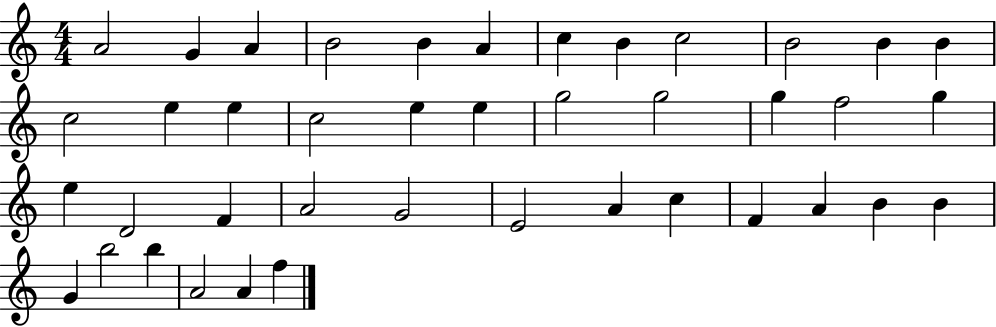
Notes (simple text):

A4/h G4/q A4/q B4/h B4/q A4/q C5/q B4/q C5/h B4/h B4/q B4/q C5/h E5/q E5/q C5/h E5/q E5/q G5/h G5/h G5/q F5/h G5/q E5/q D4/h F4/q A4/h G4/h E4/h A4/q C5/q F4/q A4/q B4/q B4/q G4/q B5/h B5/q A4/h A4/q F5/q